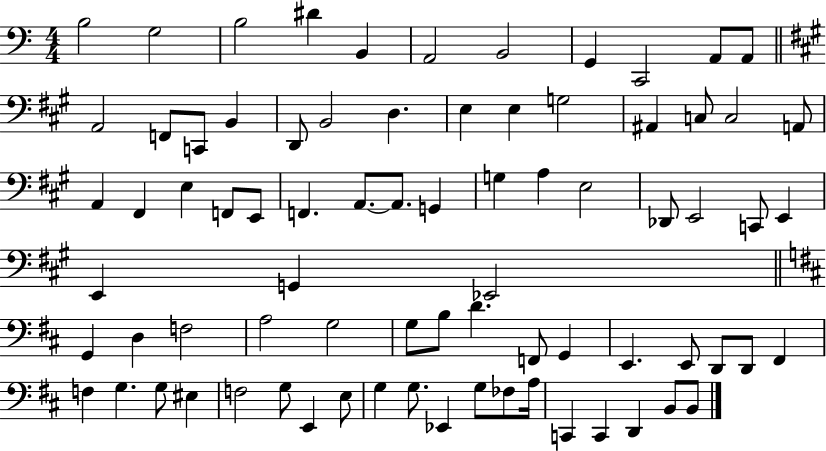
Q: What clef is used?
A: bass